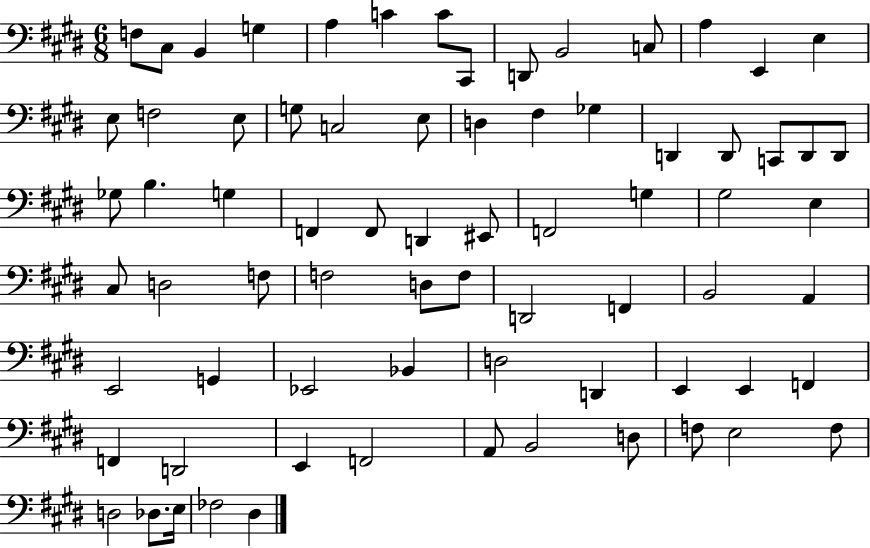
{
  \clef bass
  \numericTimeSignature
  \time 6/8
  \key e \major
  f8 cis8 b,4 g4 | a4 c'4 c'8 cis,8 | d,8 b,2 c8 | a4 e,4 e4 | \break e8 f2 e8 | g8 c2 e8 | d4 fis4 ges4 | d,4 d,8 c,8 d,8 d,8 | \break ges8 b4. g4 | f,4 f,8 d,4 eis,8 | f,2 g4 | gis2 e4 | \break cis8 d2 f8 | f2 d8 f8 | d,2 f,4 | b,2 a,4 | \break e,2 g,4 | ees,2 bes,4 | d2 d,4 | e,4 e,4 f,4 | \break f,4 d,2 | e,4 f,2 | a,8 b,2 d8 | f8 e2 f8 | \break d2 des8. e16 | fes2 dis4 | \bar "|."
}